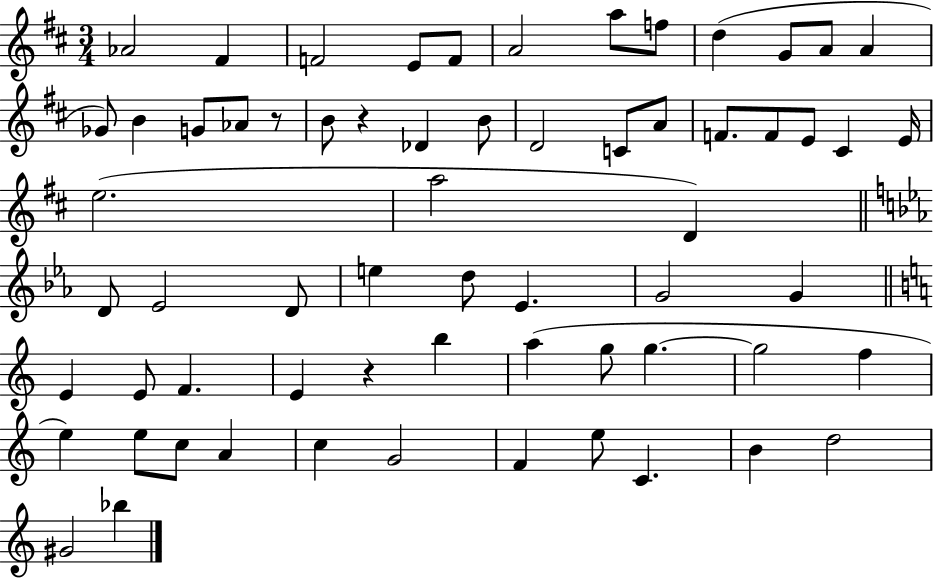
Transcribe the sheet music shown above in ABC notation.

X:1
T:
M:3/4
L:1/8
K:D
_A4 F2 | =F4 E =F | A4 a =f | (d2 G A A2 |
_G) B2 =G _A z | B z2 _D2 B | D4 =C A | =F3/2 =F E C2 E/2 |
(e6 | a4 D2) ||
K:Cm
D E4 D | =e2 d _E3 | G4 G2 ||
K:C
E2 E F3 | E2 z2 b2 | (a2 g g3- | g4 f2 |
e2) e c A2 | c2 G4 | F2 e C3 | B2 d4 |
^G4 _b2 |]